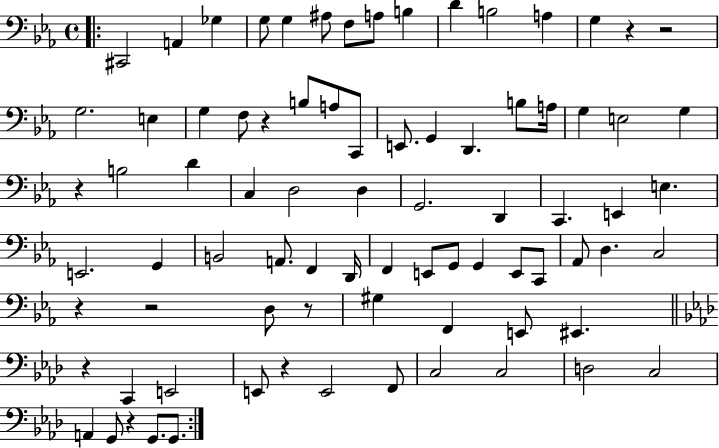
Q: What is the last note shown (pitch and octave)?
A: G2